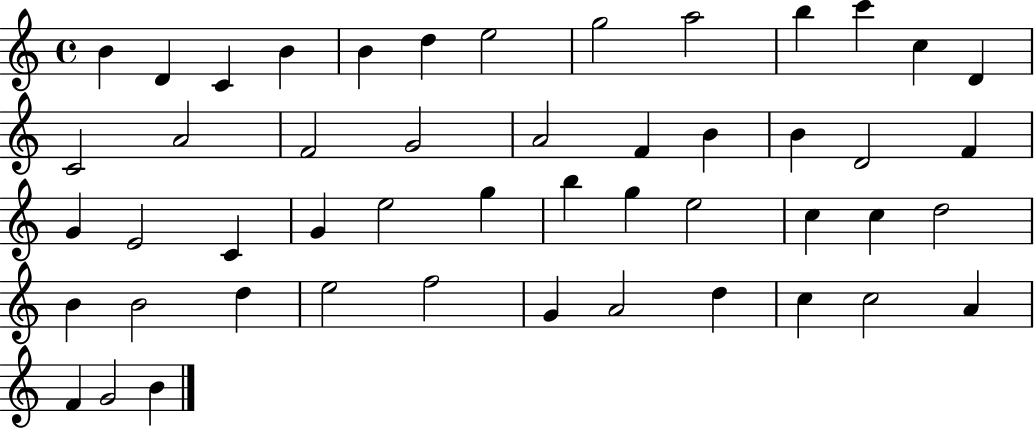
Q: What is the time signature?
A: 4/4